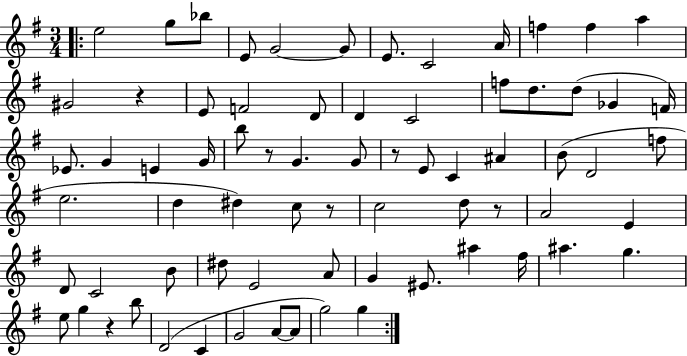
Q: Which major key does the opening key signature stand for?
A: G major